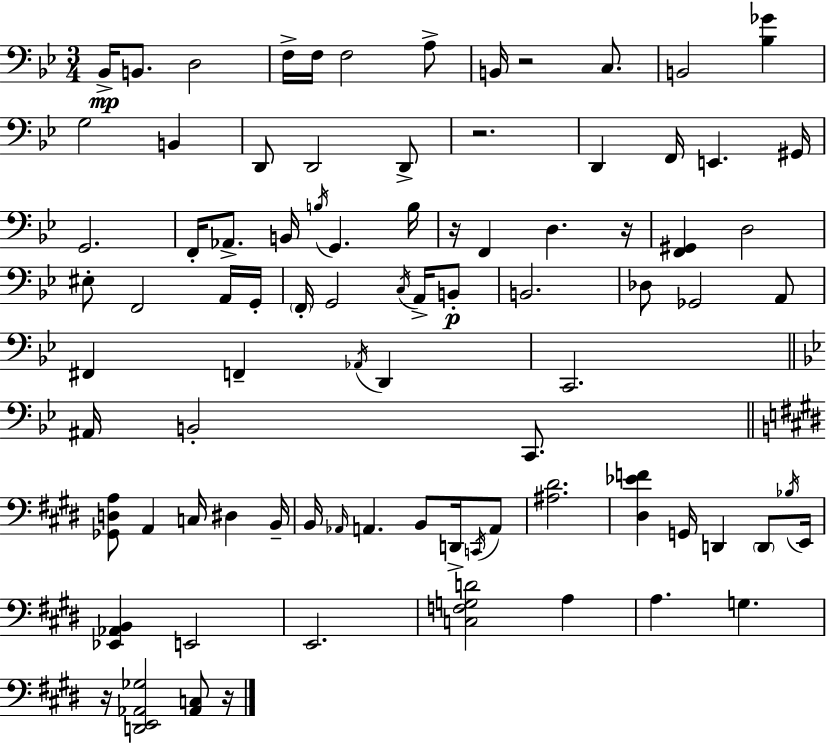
Bb2/s B2/e. D3/h F3/s F3/s F3/h A3/e B2/s R/h C3/e. B2/h [Bb3,Gb4]/q G3/h B2/q D2/e D2/h D2/e R/h. D2/q F2/s E2/q. G#2/s G2/h. F2/s Ab2/e. B2/s {B3/s} G2/q. B3/s R/s F2/q D3/q. R/s [F2,G#2]/q D3/h E#3/e F2/h A2/s G2/s F2/s G2/h {C3/s} A2/s B2/e B2/h. Db3/e Gb2/h A2/e F#2/q F2/q {Ab2/s} D2/q C2/h. A#2/s B2/h C2/e. [Gb2,D3,A3]/e A2/q C3/s D#3/q B2/s B2/s {Ab2/s} A2/q. B2/e D2/s {C2/s} A2/e [A#3,D#4]/h. [D#3,Eb4,F4]/q G2/s D2/q D2/e {Bb3/s} E2/s [Eb2,Ab2,B2]/q E2/h E2/h. [C3,F3,G3,D4]/h A3/q A3/q. G3/q. R/s [D2,E2,Ab2,Gb3]/h [Ab2,C3]/e R/s